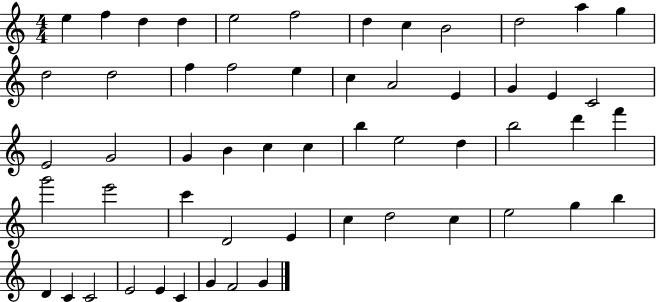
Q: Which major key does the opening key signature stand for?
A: C major